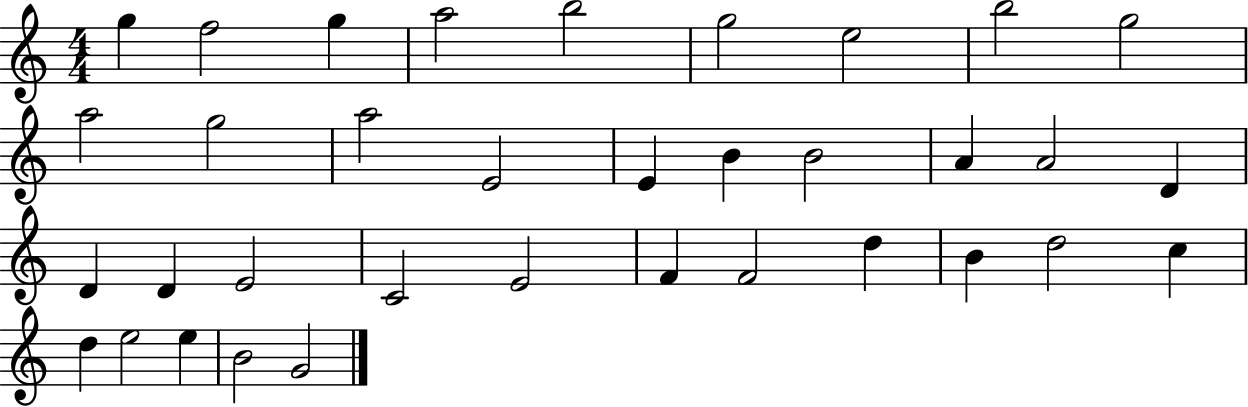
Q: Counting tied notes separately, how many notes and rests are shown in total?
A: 35